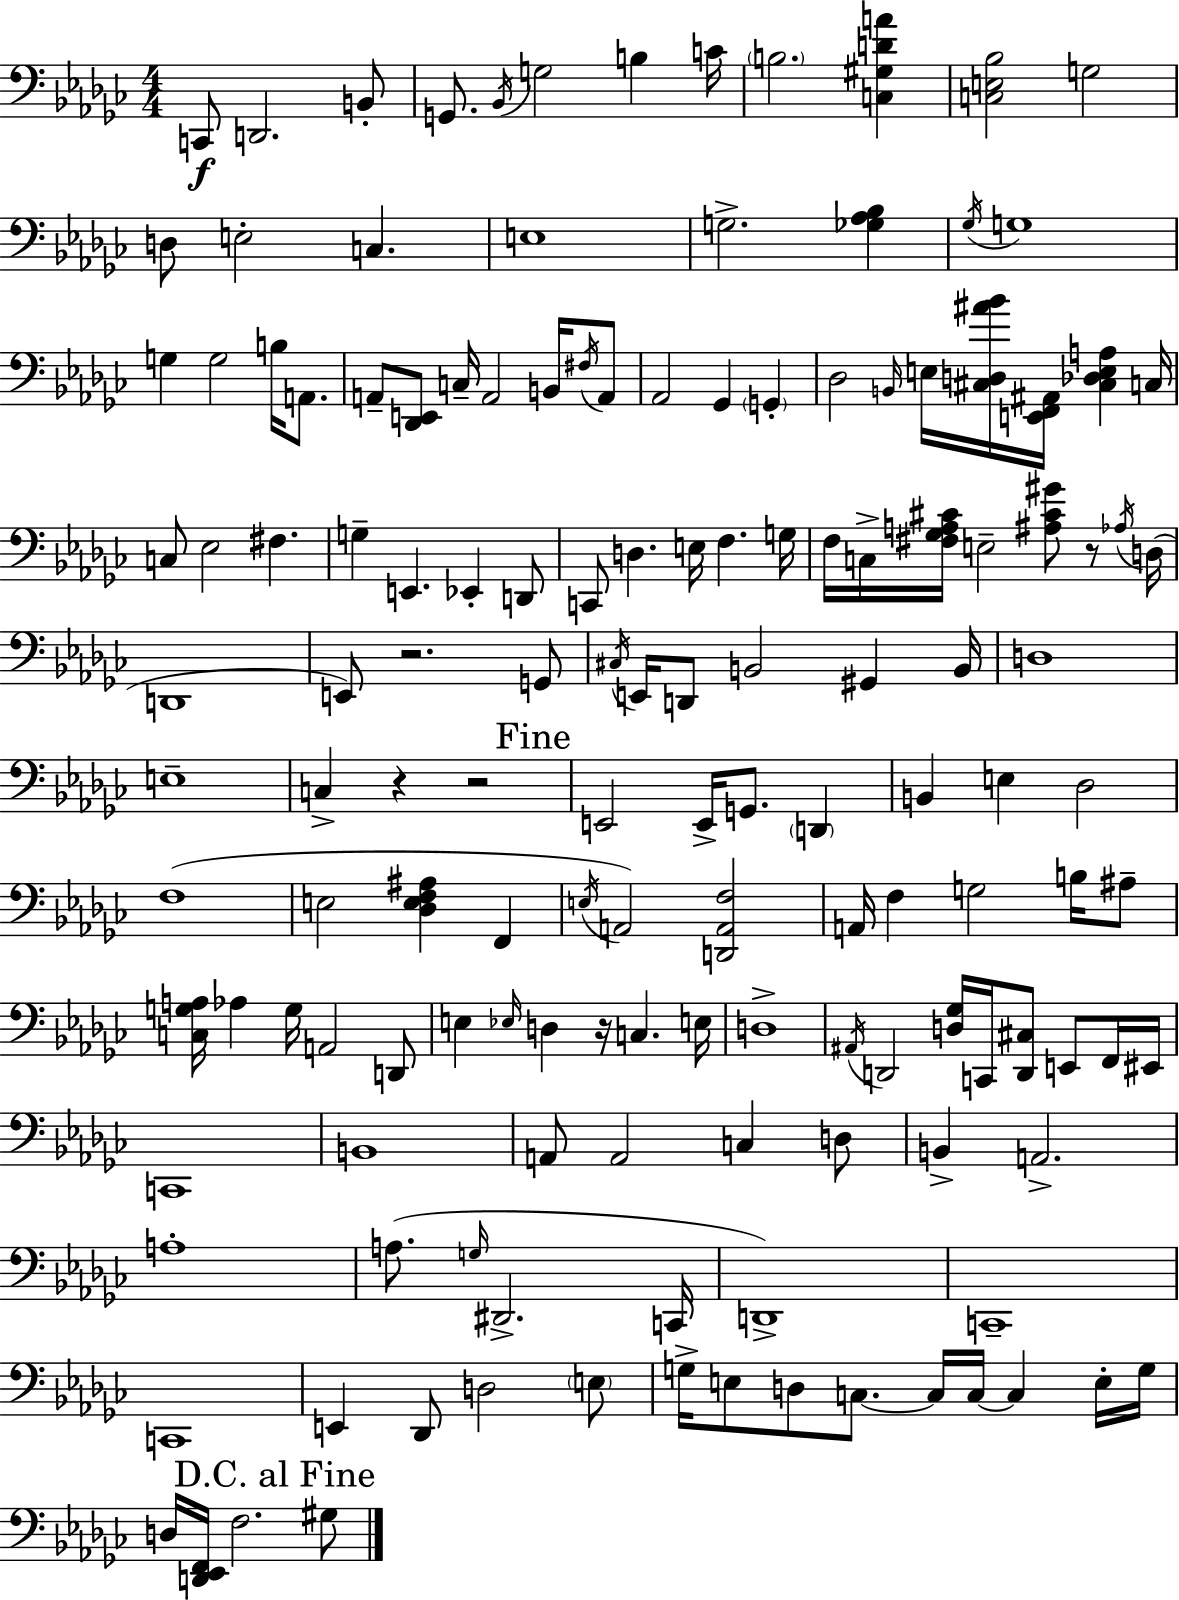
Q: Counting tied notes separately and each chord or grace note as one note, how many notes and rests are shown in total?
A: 148